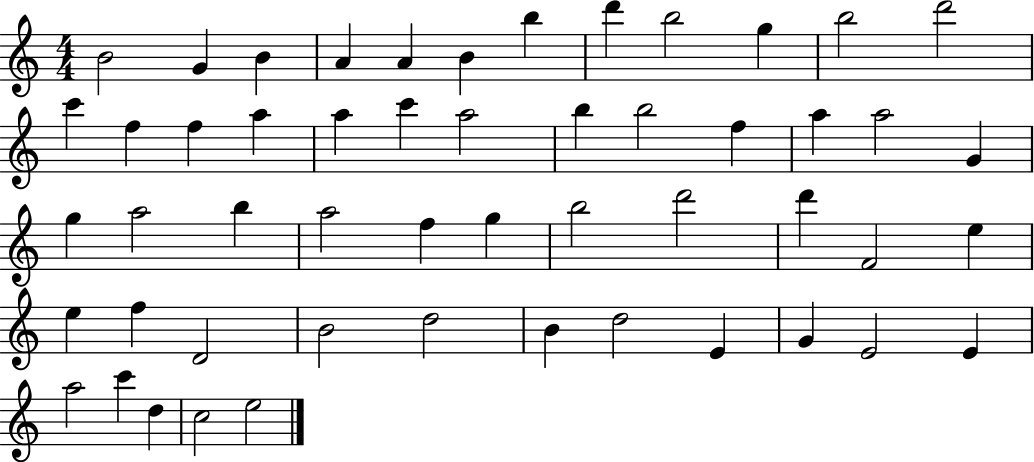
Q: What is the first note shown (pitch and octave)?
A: B4